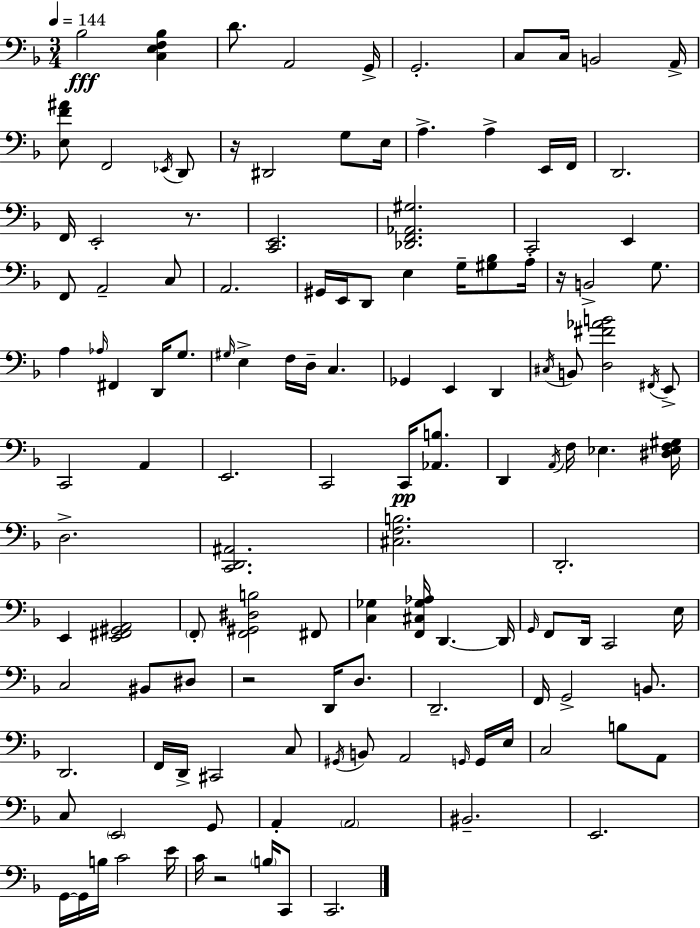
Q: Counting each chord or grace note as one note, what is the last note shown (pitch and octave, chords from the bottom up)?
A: C2